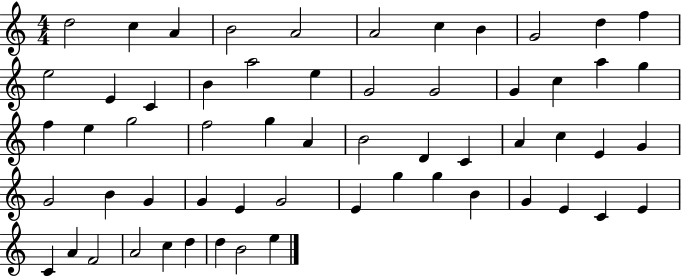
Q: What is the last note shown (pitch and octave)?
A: E5